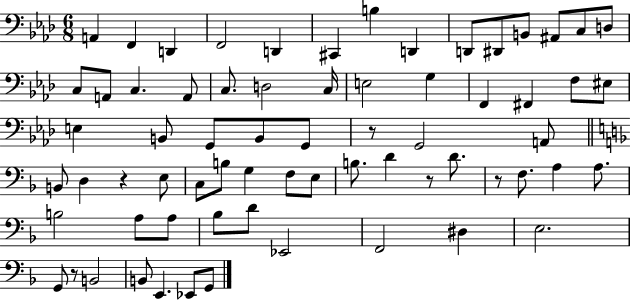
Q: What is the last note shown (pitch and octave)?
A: G2